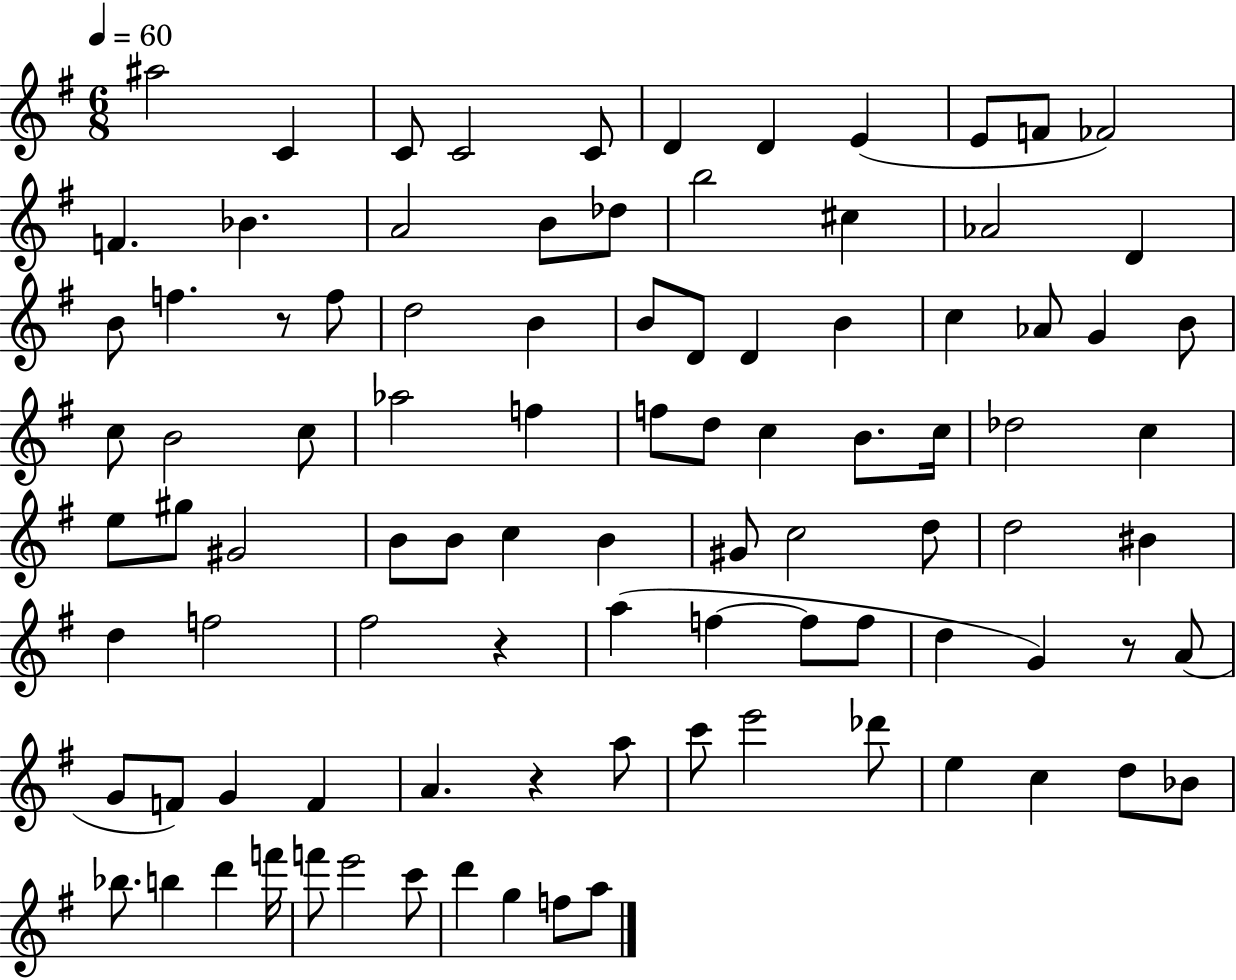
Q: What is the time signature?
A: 6/8